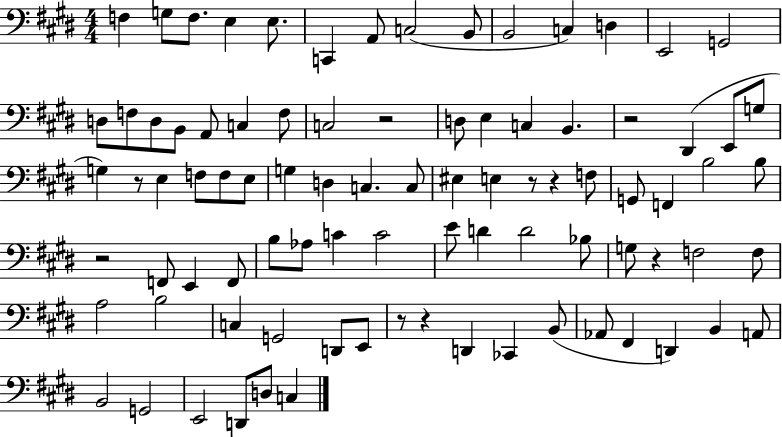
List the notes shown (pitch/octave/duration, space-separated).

F3/q G3/e F3/e. E3/q E3/e. C2/q A2/e C3/h B2/e B2/h C3/q D3/q E2/h G2/h D3/e F3/e D3/e B2/e A2/e C3/q F3/e C3/h R/h D3/e E3/q C3/q B2/q. R/h D#2/q E2/e G3/e G3/q R/e E3/q F3/e F3/e E3/e G3/q D3/q C3/q. C3/e E#3/q E3/q R/e R/q F3/e G2/e F2/q B3/h B3/e R/h F2/e E2/q F2/e B3/e Ab3/e C4/q C4/h E4/e D4/q D4/h Bb3/e G3/e R/q F3/h F3/e A3/h B3/h C3/q G2/h D2/e E2/e R/e R/q D2/q Cb2/q B2/e Ab2/e F#2/q D2/q B2/q A2/e B2/h G2/h E2/h D2/e D3/e C3/q